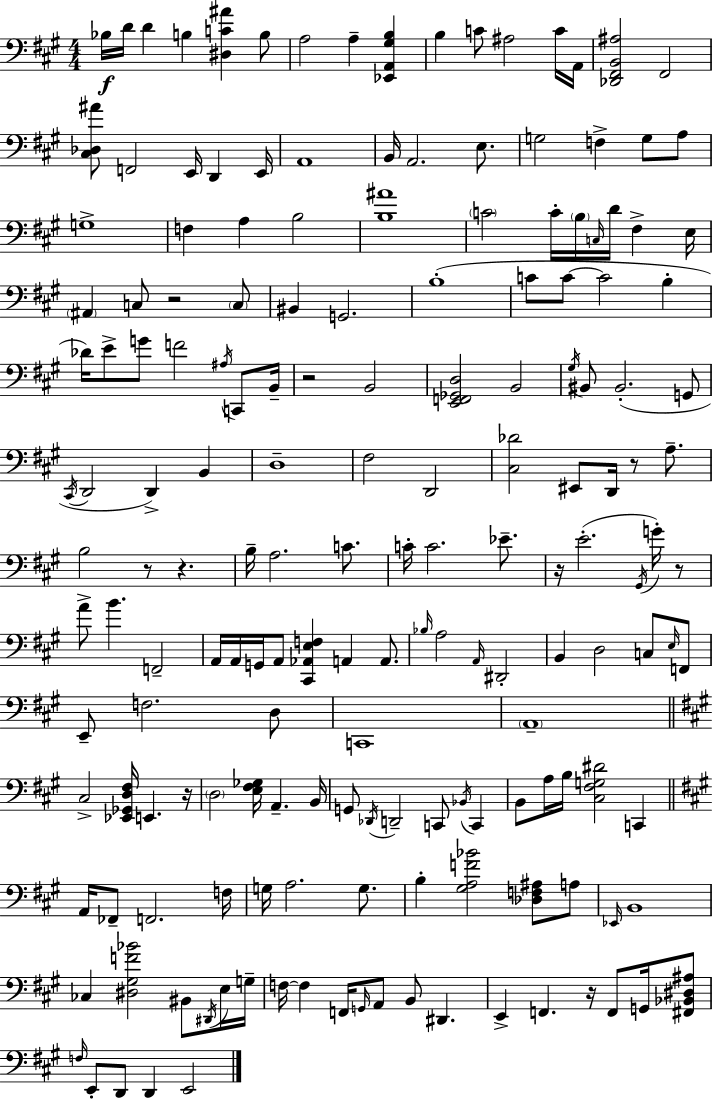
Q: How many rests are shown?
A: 9